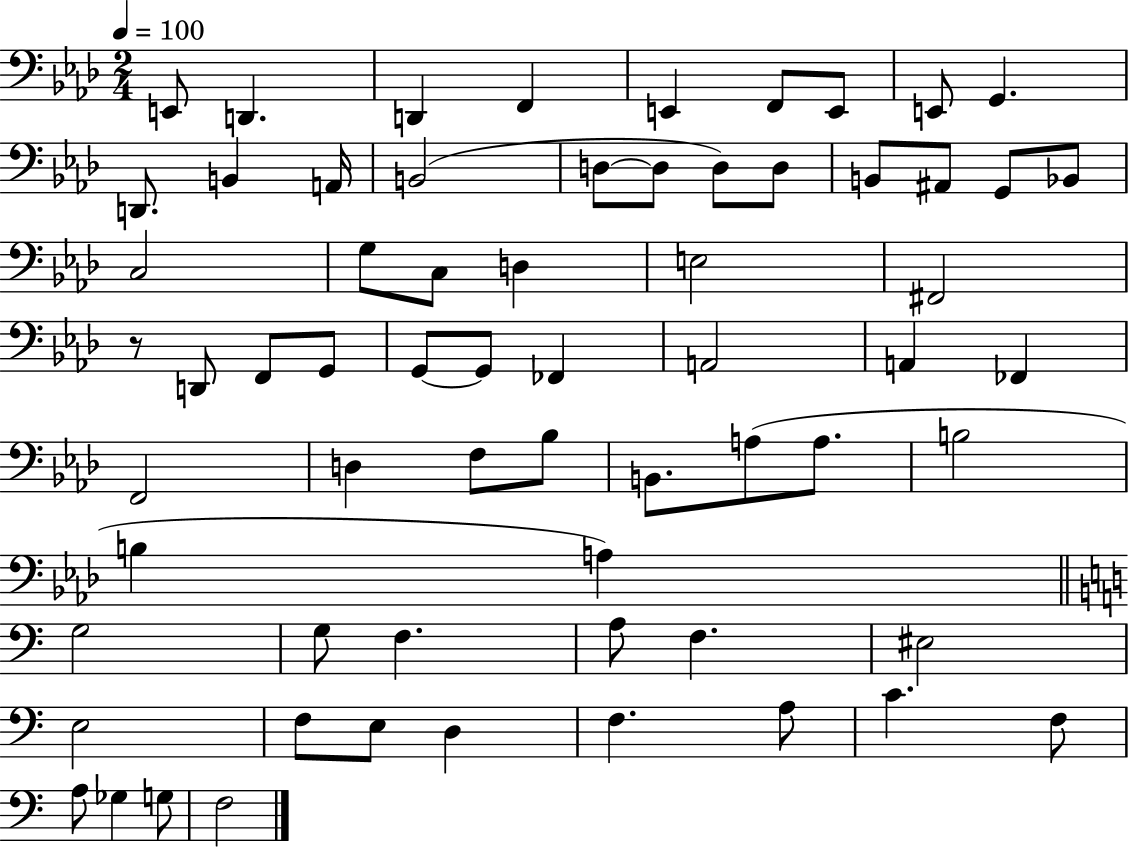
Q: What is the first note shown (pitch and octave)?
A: E2